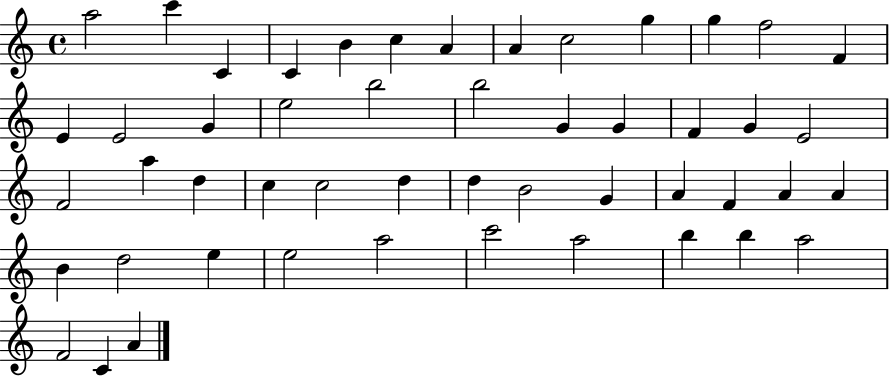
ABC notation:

X:1
T:
M:C
L:1/8
K:C
a4 c'2 C2 | C2 B2 c2 A2 | A2 c4 g2 | g2 f4 F2 |
E2 E4 G2 | e4 b4 | b4 G2 G2 | F2 G2 E4 |
F4 a2 d2 | c2 c4 d2 | d2 B4 G2 | A2 F2 A2 A2 |
B2 d4 e2 | e4 a4 | c'4 a4 | b2 b2 a4 |
F4 C2 A2 |]